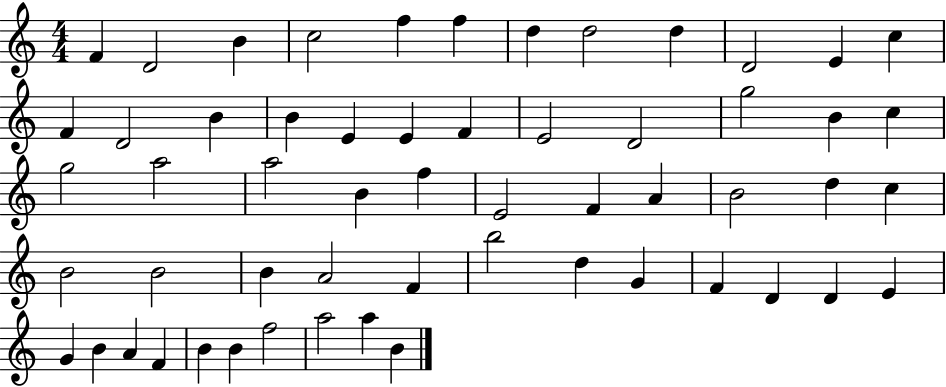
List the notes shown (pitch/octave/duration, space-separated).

F4/q D4/h B4/q C5/h F5/q F5/q D5/q D5/h D5/q D4/h E4/q C5/q F4/q D4/h B4/q B4/q E4/q E4/q F4/q E4/h D4/h G5/h B4/q C5/q G5/h A5/h A5/h B4/q F5/q E4/h F4/q A4/q B4/h D5/q C5/q B4/h B4/h B4/q A4/h F4/q B5/h D5/q G4/q F4/q D4/q D4/q E4/q G4/q B4/q A4/q F4/q B4/q B4/q F5/h A5/h A5/q B4/q